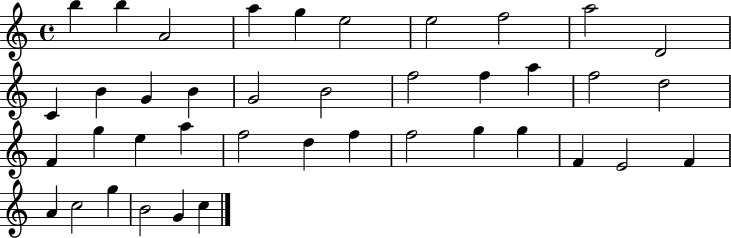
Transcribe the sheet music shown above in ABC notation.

X:1
T:
M:C
L:1/8
K:C
b2 b2 A4 | a2 g2 e4 | e4 f4 | a4 D4 |
C2 B2 G2 B2 | G4 B4 | f4 f2 a2 | f4 d4 |
F2 g2 e2 a2 | f4 d2 f2 | f4 g2 g2 | F2 E4 F2 |
A2 c4 g2 | B4 G2 c2 |]